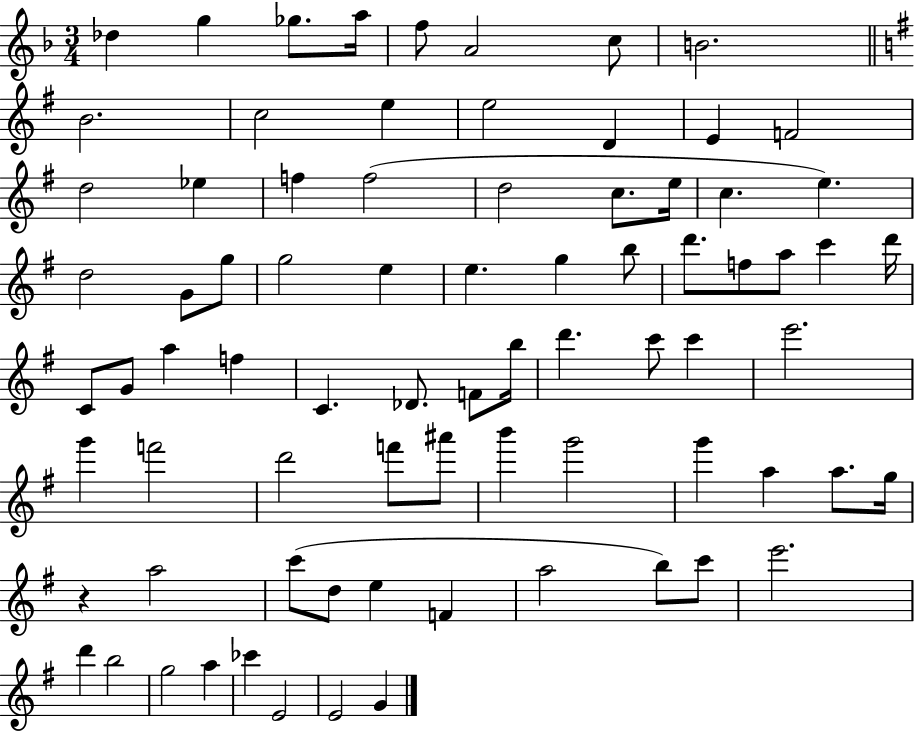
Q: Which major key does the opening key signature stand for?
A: F major